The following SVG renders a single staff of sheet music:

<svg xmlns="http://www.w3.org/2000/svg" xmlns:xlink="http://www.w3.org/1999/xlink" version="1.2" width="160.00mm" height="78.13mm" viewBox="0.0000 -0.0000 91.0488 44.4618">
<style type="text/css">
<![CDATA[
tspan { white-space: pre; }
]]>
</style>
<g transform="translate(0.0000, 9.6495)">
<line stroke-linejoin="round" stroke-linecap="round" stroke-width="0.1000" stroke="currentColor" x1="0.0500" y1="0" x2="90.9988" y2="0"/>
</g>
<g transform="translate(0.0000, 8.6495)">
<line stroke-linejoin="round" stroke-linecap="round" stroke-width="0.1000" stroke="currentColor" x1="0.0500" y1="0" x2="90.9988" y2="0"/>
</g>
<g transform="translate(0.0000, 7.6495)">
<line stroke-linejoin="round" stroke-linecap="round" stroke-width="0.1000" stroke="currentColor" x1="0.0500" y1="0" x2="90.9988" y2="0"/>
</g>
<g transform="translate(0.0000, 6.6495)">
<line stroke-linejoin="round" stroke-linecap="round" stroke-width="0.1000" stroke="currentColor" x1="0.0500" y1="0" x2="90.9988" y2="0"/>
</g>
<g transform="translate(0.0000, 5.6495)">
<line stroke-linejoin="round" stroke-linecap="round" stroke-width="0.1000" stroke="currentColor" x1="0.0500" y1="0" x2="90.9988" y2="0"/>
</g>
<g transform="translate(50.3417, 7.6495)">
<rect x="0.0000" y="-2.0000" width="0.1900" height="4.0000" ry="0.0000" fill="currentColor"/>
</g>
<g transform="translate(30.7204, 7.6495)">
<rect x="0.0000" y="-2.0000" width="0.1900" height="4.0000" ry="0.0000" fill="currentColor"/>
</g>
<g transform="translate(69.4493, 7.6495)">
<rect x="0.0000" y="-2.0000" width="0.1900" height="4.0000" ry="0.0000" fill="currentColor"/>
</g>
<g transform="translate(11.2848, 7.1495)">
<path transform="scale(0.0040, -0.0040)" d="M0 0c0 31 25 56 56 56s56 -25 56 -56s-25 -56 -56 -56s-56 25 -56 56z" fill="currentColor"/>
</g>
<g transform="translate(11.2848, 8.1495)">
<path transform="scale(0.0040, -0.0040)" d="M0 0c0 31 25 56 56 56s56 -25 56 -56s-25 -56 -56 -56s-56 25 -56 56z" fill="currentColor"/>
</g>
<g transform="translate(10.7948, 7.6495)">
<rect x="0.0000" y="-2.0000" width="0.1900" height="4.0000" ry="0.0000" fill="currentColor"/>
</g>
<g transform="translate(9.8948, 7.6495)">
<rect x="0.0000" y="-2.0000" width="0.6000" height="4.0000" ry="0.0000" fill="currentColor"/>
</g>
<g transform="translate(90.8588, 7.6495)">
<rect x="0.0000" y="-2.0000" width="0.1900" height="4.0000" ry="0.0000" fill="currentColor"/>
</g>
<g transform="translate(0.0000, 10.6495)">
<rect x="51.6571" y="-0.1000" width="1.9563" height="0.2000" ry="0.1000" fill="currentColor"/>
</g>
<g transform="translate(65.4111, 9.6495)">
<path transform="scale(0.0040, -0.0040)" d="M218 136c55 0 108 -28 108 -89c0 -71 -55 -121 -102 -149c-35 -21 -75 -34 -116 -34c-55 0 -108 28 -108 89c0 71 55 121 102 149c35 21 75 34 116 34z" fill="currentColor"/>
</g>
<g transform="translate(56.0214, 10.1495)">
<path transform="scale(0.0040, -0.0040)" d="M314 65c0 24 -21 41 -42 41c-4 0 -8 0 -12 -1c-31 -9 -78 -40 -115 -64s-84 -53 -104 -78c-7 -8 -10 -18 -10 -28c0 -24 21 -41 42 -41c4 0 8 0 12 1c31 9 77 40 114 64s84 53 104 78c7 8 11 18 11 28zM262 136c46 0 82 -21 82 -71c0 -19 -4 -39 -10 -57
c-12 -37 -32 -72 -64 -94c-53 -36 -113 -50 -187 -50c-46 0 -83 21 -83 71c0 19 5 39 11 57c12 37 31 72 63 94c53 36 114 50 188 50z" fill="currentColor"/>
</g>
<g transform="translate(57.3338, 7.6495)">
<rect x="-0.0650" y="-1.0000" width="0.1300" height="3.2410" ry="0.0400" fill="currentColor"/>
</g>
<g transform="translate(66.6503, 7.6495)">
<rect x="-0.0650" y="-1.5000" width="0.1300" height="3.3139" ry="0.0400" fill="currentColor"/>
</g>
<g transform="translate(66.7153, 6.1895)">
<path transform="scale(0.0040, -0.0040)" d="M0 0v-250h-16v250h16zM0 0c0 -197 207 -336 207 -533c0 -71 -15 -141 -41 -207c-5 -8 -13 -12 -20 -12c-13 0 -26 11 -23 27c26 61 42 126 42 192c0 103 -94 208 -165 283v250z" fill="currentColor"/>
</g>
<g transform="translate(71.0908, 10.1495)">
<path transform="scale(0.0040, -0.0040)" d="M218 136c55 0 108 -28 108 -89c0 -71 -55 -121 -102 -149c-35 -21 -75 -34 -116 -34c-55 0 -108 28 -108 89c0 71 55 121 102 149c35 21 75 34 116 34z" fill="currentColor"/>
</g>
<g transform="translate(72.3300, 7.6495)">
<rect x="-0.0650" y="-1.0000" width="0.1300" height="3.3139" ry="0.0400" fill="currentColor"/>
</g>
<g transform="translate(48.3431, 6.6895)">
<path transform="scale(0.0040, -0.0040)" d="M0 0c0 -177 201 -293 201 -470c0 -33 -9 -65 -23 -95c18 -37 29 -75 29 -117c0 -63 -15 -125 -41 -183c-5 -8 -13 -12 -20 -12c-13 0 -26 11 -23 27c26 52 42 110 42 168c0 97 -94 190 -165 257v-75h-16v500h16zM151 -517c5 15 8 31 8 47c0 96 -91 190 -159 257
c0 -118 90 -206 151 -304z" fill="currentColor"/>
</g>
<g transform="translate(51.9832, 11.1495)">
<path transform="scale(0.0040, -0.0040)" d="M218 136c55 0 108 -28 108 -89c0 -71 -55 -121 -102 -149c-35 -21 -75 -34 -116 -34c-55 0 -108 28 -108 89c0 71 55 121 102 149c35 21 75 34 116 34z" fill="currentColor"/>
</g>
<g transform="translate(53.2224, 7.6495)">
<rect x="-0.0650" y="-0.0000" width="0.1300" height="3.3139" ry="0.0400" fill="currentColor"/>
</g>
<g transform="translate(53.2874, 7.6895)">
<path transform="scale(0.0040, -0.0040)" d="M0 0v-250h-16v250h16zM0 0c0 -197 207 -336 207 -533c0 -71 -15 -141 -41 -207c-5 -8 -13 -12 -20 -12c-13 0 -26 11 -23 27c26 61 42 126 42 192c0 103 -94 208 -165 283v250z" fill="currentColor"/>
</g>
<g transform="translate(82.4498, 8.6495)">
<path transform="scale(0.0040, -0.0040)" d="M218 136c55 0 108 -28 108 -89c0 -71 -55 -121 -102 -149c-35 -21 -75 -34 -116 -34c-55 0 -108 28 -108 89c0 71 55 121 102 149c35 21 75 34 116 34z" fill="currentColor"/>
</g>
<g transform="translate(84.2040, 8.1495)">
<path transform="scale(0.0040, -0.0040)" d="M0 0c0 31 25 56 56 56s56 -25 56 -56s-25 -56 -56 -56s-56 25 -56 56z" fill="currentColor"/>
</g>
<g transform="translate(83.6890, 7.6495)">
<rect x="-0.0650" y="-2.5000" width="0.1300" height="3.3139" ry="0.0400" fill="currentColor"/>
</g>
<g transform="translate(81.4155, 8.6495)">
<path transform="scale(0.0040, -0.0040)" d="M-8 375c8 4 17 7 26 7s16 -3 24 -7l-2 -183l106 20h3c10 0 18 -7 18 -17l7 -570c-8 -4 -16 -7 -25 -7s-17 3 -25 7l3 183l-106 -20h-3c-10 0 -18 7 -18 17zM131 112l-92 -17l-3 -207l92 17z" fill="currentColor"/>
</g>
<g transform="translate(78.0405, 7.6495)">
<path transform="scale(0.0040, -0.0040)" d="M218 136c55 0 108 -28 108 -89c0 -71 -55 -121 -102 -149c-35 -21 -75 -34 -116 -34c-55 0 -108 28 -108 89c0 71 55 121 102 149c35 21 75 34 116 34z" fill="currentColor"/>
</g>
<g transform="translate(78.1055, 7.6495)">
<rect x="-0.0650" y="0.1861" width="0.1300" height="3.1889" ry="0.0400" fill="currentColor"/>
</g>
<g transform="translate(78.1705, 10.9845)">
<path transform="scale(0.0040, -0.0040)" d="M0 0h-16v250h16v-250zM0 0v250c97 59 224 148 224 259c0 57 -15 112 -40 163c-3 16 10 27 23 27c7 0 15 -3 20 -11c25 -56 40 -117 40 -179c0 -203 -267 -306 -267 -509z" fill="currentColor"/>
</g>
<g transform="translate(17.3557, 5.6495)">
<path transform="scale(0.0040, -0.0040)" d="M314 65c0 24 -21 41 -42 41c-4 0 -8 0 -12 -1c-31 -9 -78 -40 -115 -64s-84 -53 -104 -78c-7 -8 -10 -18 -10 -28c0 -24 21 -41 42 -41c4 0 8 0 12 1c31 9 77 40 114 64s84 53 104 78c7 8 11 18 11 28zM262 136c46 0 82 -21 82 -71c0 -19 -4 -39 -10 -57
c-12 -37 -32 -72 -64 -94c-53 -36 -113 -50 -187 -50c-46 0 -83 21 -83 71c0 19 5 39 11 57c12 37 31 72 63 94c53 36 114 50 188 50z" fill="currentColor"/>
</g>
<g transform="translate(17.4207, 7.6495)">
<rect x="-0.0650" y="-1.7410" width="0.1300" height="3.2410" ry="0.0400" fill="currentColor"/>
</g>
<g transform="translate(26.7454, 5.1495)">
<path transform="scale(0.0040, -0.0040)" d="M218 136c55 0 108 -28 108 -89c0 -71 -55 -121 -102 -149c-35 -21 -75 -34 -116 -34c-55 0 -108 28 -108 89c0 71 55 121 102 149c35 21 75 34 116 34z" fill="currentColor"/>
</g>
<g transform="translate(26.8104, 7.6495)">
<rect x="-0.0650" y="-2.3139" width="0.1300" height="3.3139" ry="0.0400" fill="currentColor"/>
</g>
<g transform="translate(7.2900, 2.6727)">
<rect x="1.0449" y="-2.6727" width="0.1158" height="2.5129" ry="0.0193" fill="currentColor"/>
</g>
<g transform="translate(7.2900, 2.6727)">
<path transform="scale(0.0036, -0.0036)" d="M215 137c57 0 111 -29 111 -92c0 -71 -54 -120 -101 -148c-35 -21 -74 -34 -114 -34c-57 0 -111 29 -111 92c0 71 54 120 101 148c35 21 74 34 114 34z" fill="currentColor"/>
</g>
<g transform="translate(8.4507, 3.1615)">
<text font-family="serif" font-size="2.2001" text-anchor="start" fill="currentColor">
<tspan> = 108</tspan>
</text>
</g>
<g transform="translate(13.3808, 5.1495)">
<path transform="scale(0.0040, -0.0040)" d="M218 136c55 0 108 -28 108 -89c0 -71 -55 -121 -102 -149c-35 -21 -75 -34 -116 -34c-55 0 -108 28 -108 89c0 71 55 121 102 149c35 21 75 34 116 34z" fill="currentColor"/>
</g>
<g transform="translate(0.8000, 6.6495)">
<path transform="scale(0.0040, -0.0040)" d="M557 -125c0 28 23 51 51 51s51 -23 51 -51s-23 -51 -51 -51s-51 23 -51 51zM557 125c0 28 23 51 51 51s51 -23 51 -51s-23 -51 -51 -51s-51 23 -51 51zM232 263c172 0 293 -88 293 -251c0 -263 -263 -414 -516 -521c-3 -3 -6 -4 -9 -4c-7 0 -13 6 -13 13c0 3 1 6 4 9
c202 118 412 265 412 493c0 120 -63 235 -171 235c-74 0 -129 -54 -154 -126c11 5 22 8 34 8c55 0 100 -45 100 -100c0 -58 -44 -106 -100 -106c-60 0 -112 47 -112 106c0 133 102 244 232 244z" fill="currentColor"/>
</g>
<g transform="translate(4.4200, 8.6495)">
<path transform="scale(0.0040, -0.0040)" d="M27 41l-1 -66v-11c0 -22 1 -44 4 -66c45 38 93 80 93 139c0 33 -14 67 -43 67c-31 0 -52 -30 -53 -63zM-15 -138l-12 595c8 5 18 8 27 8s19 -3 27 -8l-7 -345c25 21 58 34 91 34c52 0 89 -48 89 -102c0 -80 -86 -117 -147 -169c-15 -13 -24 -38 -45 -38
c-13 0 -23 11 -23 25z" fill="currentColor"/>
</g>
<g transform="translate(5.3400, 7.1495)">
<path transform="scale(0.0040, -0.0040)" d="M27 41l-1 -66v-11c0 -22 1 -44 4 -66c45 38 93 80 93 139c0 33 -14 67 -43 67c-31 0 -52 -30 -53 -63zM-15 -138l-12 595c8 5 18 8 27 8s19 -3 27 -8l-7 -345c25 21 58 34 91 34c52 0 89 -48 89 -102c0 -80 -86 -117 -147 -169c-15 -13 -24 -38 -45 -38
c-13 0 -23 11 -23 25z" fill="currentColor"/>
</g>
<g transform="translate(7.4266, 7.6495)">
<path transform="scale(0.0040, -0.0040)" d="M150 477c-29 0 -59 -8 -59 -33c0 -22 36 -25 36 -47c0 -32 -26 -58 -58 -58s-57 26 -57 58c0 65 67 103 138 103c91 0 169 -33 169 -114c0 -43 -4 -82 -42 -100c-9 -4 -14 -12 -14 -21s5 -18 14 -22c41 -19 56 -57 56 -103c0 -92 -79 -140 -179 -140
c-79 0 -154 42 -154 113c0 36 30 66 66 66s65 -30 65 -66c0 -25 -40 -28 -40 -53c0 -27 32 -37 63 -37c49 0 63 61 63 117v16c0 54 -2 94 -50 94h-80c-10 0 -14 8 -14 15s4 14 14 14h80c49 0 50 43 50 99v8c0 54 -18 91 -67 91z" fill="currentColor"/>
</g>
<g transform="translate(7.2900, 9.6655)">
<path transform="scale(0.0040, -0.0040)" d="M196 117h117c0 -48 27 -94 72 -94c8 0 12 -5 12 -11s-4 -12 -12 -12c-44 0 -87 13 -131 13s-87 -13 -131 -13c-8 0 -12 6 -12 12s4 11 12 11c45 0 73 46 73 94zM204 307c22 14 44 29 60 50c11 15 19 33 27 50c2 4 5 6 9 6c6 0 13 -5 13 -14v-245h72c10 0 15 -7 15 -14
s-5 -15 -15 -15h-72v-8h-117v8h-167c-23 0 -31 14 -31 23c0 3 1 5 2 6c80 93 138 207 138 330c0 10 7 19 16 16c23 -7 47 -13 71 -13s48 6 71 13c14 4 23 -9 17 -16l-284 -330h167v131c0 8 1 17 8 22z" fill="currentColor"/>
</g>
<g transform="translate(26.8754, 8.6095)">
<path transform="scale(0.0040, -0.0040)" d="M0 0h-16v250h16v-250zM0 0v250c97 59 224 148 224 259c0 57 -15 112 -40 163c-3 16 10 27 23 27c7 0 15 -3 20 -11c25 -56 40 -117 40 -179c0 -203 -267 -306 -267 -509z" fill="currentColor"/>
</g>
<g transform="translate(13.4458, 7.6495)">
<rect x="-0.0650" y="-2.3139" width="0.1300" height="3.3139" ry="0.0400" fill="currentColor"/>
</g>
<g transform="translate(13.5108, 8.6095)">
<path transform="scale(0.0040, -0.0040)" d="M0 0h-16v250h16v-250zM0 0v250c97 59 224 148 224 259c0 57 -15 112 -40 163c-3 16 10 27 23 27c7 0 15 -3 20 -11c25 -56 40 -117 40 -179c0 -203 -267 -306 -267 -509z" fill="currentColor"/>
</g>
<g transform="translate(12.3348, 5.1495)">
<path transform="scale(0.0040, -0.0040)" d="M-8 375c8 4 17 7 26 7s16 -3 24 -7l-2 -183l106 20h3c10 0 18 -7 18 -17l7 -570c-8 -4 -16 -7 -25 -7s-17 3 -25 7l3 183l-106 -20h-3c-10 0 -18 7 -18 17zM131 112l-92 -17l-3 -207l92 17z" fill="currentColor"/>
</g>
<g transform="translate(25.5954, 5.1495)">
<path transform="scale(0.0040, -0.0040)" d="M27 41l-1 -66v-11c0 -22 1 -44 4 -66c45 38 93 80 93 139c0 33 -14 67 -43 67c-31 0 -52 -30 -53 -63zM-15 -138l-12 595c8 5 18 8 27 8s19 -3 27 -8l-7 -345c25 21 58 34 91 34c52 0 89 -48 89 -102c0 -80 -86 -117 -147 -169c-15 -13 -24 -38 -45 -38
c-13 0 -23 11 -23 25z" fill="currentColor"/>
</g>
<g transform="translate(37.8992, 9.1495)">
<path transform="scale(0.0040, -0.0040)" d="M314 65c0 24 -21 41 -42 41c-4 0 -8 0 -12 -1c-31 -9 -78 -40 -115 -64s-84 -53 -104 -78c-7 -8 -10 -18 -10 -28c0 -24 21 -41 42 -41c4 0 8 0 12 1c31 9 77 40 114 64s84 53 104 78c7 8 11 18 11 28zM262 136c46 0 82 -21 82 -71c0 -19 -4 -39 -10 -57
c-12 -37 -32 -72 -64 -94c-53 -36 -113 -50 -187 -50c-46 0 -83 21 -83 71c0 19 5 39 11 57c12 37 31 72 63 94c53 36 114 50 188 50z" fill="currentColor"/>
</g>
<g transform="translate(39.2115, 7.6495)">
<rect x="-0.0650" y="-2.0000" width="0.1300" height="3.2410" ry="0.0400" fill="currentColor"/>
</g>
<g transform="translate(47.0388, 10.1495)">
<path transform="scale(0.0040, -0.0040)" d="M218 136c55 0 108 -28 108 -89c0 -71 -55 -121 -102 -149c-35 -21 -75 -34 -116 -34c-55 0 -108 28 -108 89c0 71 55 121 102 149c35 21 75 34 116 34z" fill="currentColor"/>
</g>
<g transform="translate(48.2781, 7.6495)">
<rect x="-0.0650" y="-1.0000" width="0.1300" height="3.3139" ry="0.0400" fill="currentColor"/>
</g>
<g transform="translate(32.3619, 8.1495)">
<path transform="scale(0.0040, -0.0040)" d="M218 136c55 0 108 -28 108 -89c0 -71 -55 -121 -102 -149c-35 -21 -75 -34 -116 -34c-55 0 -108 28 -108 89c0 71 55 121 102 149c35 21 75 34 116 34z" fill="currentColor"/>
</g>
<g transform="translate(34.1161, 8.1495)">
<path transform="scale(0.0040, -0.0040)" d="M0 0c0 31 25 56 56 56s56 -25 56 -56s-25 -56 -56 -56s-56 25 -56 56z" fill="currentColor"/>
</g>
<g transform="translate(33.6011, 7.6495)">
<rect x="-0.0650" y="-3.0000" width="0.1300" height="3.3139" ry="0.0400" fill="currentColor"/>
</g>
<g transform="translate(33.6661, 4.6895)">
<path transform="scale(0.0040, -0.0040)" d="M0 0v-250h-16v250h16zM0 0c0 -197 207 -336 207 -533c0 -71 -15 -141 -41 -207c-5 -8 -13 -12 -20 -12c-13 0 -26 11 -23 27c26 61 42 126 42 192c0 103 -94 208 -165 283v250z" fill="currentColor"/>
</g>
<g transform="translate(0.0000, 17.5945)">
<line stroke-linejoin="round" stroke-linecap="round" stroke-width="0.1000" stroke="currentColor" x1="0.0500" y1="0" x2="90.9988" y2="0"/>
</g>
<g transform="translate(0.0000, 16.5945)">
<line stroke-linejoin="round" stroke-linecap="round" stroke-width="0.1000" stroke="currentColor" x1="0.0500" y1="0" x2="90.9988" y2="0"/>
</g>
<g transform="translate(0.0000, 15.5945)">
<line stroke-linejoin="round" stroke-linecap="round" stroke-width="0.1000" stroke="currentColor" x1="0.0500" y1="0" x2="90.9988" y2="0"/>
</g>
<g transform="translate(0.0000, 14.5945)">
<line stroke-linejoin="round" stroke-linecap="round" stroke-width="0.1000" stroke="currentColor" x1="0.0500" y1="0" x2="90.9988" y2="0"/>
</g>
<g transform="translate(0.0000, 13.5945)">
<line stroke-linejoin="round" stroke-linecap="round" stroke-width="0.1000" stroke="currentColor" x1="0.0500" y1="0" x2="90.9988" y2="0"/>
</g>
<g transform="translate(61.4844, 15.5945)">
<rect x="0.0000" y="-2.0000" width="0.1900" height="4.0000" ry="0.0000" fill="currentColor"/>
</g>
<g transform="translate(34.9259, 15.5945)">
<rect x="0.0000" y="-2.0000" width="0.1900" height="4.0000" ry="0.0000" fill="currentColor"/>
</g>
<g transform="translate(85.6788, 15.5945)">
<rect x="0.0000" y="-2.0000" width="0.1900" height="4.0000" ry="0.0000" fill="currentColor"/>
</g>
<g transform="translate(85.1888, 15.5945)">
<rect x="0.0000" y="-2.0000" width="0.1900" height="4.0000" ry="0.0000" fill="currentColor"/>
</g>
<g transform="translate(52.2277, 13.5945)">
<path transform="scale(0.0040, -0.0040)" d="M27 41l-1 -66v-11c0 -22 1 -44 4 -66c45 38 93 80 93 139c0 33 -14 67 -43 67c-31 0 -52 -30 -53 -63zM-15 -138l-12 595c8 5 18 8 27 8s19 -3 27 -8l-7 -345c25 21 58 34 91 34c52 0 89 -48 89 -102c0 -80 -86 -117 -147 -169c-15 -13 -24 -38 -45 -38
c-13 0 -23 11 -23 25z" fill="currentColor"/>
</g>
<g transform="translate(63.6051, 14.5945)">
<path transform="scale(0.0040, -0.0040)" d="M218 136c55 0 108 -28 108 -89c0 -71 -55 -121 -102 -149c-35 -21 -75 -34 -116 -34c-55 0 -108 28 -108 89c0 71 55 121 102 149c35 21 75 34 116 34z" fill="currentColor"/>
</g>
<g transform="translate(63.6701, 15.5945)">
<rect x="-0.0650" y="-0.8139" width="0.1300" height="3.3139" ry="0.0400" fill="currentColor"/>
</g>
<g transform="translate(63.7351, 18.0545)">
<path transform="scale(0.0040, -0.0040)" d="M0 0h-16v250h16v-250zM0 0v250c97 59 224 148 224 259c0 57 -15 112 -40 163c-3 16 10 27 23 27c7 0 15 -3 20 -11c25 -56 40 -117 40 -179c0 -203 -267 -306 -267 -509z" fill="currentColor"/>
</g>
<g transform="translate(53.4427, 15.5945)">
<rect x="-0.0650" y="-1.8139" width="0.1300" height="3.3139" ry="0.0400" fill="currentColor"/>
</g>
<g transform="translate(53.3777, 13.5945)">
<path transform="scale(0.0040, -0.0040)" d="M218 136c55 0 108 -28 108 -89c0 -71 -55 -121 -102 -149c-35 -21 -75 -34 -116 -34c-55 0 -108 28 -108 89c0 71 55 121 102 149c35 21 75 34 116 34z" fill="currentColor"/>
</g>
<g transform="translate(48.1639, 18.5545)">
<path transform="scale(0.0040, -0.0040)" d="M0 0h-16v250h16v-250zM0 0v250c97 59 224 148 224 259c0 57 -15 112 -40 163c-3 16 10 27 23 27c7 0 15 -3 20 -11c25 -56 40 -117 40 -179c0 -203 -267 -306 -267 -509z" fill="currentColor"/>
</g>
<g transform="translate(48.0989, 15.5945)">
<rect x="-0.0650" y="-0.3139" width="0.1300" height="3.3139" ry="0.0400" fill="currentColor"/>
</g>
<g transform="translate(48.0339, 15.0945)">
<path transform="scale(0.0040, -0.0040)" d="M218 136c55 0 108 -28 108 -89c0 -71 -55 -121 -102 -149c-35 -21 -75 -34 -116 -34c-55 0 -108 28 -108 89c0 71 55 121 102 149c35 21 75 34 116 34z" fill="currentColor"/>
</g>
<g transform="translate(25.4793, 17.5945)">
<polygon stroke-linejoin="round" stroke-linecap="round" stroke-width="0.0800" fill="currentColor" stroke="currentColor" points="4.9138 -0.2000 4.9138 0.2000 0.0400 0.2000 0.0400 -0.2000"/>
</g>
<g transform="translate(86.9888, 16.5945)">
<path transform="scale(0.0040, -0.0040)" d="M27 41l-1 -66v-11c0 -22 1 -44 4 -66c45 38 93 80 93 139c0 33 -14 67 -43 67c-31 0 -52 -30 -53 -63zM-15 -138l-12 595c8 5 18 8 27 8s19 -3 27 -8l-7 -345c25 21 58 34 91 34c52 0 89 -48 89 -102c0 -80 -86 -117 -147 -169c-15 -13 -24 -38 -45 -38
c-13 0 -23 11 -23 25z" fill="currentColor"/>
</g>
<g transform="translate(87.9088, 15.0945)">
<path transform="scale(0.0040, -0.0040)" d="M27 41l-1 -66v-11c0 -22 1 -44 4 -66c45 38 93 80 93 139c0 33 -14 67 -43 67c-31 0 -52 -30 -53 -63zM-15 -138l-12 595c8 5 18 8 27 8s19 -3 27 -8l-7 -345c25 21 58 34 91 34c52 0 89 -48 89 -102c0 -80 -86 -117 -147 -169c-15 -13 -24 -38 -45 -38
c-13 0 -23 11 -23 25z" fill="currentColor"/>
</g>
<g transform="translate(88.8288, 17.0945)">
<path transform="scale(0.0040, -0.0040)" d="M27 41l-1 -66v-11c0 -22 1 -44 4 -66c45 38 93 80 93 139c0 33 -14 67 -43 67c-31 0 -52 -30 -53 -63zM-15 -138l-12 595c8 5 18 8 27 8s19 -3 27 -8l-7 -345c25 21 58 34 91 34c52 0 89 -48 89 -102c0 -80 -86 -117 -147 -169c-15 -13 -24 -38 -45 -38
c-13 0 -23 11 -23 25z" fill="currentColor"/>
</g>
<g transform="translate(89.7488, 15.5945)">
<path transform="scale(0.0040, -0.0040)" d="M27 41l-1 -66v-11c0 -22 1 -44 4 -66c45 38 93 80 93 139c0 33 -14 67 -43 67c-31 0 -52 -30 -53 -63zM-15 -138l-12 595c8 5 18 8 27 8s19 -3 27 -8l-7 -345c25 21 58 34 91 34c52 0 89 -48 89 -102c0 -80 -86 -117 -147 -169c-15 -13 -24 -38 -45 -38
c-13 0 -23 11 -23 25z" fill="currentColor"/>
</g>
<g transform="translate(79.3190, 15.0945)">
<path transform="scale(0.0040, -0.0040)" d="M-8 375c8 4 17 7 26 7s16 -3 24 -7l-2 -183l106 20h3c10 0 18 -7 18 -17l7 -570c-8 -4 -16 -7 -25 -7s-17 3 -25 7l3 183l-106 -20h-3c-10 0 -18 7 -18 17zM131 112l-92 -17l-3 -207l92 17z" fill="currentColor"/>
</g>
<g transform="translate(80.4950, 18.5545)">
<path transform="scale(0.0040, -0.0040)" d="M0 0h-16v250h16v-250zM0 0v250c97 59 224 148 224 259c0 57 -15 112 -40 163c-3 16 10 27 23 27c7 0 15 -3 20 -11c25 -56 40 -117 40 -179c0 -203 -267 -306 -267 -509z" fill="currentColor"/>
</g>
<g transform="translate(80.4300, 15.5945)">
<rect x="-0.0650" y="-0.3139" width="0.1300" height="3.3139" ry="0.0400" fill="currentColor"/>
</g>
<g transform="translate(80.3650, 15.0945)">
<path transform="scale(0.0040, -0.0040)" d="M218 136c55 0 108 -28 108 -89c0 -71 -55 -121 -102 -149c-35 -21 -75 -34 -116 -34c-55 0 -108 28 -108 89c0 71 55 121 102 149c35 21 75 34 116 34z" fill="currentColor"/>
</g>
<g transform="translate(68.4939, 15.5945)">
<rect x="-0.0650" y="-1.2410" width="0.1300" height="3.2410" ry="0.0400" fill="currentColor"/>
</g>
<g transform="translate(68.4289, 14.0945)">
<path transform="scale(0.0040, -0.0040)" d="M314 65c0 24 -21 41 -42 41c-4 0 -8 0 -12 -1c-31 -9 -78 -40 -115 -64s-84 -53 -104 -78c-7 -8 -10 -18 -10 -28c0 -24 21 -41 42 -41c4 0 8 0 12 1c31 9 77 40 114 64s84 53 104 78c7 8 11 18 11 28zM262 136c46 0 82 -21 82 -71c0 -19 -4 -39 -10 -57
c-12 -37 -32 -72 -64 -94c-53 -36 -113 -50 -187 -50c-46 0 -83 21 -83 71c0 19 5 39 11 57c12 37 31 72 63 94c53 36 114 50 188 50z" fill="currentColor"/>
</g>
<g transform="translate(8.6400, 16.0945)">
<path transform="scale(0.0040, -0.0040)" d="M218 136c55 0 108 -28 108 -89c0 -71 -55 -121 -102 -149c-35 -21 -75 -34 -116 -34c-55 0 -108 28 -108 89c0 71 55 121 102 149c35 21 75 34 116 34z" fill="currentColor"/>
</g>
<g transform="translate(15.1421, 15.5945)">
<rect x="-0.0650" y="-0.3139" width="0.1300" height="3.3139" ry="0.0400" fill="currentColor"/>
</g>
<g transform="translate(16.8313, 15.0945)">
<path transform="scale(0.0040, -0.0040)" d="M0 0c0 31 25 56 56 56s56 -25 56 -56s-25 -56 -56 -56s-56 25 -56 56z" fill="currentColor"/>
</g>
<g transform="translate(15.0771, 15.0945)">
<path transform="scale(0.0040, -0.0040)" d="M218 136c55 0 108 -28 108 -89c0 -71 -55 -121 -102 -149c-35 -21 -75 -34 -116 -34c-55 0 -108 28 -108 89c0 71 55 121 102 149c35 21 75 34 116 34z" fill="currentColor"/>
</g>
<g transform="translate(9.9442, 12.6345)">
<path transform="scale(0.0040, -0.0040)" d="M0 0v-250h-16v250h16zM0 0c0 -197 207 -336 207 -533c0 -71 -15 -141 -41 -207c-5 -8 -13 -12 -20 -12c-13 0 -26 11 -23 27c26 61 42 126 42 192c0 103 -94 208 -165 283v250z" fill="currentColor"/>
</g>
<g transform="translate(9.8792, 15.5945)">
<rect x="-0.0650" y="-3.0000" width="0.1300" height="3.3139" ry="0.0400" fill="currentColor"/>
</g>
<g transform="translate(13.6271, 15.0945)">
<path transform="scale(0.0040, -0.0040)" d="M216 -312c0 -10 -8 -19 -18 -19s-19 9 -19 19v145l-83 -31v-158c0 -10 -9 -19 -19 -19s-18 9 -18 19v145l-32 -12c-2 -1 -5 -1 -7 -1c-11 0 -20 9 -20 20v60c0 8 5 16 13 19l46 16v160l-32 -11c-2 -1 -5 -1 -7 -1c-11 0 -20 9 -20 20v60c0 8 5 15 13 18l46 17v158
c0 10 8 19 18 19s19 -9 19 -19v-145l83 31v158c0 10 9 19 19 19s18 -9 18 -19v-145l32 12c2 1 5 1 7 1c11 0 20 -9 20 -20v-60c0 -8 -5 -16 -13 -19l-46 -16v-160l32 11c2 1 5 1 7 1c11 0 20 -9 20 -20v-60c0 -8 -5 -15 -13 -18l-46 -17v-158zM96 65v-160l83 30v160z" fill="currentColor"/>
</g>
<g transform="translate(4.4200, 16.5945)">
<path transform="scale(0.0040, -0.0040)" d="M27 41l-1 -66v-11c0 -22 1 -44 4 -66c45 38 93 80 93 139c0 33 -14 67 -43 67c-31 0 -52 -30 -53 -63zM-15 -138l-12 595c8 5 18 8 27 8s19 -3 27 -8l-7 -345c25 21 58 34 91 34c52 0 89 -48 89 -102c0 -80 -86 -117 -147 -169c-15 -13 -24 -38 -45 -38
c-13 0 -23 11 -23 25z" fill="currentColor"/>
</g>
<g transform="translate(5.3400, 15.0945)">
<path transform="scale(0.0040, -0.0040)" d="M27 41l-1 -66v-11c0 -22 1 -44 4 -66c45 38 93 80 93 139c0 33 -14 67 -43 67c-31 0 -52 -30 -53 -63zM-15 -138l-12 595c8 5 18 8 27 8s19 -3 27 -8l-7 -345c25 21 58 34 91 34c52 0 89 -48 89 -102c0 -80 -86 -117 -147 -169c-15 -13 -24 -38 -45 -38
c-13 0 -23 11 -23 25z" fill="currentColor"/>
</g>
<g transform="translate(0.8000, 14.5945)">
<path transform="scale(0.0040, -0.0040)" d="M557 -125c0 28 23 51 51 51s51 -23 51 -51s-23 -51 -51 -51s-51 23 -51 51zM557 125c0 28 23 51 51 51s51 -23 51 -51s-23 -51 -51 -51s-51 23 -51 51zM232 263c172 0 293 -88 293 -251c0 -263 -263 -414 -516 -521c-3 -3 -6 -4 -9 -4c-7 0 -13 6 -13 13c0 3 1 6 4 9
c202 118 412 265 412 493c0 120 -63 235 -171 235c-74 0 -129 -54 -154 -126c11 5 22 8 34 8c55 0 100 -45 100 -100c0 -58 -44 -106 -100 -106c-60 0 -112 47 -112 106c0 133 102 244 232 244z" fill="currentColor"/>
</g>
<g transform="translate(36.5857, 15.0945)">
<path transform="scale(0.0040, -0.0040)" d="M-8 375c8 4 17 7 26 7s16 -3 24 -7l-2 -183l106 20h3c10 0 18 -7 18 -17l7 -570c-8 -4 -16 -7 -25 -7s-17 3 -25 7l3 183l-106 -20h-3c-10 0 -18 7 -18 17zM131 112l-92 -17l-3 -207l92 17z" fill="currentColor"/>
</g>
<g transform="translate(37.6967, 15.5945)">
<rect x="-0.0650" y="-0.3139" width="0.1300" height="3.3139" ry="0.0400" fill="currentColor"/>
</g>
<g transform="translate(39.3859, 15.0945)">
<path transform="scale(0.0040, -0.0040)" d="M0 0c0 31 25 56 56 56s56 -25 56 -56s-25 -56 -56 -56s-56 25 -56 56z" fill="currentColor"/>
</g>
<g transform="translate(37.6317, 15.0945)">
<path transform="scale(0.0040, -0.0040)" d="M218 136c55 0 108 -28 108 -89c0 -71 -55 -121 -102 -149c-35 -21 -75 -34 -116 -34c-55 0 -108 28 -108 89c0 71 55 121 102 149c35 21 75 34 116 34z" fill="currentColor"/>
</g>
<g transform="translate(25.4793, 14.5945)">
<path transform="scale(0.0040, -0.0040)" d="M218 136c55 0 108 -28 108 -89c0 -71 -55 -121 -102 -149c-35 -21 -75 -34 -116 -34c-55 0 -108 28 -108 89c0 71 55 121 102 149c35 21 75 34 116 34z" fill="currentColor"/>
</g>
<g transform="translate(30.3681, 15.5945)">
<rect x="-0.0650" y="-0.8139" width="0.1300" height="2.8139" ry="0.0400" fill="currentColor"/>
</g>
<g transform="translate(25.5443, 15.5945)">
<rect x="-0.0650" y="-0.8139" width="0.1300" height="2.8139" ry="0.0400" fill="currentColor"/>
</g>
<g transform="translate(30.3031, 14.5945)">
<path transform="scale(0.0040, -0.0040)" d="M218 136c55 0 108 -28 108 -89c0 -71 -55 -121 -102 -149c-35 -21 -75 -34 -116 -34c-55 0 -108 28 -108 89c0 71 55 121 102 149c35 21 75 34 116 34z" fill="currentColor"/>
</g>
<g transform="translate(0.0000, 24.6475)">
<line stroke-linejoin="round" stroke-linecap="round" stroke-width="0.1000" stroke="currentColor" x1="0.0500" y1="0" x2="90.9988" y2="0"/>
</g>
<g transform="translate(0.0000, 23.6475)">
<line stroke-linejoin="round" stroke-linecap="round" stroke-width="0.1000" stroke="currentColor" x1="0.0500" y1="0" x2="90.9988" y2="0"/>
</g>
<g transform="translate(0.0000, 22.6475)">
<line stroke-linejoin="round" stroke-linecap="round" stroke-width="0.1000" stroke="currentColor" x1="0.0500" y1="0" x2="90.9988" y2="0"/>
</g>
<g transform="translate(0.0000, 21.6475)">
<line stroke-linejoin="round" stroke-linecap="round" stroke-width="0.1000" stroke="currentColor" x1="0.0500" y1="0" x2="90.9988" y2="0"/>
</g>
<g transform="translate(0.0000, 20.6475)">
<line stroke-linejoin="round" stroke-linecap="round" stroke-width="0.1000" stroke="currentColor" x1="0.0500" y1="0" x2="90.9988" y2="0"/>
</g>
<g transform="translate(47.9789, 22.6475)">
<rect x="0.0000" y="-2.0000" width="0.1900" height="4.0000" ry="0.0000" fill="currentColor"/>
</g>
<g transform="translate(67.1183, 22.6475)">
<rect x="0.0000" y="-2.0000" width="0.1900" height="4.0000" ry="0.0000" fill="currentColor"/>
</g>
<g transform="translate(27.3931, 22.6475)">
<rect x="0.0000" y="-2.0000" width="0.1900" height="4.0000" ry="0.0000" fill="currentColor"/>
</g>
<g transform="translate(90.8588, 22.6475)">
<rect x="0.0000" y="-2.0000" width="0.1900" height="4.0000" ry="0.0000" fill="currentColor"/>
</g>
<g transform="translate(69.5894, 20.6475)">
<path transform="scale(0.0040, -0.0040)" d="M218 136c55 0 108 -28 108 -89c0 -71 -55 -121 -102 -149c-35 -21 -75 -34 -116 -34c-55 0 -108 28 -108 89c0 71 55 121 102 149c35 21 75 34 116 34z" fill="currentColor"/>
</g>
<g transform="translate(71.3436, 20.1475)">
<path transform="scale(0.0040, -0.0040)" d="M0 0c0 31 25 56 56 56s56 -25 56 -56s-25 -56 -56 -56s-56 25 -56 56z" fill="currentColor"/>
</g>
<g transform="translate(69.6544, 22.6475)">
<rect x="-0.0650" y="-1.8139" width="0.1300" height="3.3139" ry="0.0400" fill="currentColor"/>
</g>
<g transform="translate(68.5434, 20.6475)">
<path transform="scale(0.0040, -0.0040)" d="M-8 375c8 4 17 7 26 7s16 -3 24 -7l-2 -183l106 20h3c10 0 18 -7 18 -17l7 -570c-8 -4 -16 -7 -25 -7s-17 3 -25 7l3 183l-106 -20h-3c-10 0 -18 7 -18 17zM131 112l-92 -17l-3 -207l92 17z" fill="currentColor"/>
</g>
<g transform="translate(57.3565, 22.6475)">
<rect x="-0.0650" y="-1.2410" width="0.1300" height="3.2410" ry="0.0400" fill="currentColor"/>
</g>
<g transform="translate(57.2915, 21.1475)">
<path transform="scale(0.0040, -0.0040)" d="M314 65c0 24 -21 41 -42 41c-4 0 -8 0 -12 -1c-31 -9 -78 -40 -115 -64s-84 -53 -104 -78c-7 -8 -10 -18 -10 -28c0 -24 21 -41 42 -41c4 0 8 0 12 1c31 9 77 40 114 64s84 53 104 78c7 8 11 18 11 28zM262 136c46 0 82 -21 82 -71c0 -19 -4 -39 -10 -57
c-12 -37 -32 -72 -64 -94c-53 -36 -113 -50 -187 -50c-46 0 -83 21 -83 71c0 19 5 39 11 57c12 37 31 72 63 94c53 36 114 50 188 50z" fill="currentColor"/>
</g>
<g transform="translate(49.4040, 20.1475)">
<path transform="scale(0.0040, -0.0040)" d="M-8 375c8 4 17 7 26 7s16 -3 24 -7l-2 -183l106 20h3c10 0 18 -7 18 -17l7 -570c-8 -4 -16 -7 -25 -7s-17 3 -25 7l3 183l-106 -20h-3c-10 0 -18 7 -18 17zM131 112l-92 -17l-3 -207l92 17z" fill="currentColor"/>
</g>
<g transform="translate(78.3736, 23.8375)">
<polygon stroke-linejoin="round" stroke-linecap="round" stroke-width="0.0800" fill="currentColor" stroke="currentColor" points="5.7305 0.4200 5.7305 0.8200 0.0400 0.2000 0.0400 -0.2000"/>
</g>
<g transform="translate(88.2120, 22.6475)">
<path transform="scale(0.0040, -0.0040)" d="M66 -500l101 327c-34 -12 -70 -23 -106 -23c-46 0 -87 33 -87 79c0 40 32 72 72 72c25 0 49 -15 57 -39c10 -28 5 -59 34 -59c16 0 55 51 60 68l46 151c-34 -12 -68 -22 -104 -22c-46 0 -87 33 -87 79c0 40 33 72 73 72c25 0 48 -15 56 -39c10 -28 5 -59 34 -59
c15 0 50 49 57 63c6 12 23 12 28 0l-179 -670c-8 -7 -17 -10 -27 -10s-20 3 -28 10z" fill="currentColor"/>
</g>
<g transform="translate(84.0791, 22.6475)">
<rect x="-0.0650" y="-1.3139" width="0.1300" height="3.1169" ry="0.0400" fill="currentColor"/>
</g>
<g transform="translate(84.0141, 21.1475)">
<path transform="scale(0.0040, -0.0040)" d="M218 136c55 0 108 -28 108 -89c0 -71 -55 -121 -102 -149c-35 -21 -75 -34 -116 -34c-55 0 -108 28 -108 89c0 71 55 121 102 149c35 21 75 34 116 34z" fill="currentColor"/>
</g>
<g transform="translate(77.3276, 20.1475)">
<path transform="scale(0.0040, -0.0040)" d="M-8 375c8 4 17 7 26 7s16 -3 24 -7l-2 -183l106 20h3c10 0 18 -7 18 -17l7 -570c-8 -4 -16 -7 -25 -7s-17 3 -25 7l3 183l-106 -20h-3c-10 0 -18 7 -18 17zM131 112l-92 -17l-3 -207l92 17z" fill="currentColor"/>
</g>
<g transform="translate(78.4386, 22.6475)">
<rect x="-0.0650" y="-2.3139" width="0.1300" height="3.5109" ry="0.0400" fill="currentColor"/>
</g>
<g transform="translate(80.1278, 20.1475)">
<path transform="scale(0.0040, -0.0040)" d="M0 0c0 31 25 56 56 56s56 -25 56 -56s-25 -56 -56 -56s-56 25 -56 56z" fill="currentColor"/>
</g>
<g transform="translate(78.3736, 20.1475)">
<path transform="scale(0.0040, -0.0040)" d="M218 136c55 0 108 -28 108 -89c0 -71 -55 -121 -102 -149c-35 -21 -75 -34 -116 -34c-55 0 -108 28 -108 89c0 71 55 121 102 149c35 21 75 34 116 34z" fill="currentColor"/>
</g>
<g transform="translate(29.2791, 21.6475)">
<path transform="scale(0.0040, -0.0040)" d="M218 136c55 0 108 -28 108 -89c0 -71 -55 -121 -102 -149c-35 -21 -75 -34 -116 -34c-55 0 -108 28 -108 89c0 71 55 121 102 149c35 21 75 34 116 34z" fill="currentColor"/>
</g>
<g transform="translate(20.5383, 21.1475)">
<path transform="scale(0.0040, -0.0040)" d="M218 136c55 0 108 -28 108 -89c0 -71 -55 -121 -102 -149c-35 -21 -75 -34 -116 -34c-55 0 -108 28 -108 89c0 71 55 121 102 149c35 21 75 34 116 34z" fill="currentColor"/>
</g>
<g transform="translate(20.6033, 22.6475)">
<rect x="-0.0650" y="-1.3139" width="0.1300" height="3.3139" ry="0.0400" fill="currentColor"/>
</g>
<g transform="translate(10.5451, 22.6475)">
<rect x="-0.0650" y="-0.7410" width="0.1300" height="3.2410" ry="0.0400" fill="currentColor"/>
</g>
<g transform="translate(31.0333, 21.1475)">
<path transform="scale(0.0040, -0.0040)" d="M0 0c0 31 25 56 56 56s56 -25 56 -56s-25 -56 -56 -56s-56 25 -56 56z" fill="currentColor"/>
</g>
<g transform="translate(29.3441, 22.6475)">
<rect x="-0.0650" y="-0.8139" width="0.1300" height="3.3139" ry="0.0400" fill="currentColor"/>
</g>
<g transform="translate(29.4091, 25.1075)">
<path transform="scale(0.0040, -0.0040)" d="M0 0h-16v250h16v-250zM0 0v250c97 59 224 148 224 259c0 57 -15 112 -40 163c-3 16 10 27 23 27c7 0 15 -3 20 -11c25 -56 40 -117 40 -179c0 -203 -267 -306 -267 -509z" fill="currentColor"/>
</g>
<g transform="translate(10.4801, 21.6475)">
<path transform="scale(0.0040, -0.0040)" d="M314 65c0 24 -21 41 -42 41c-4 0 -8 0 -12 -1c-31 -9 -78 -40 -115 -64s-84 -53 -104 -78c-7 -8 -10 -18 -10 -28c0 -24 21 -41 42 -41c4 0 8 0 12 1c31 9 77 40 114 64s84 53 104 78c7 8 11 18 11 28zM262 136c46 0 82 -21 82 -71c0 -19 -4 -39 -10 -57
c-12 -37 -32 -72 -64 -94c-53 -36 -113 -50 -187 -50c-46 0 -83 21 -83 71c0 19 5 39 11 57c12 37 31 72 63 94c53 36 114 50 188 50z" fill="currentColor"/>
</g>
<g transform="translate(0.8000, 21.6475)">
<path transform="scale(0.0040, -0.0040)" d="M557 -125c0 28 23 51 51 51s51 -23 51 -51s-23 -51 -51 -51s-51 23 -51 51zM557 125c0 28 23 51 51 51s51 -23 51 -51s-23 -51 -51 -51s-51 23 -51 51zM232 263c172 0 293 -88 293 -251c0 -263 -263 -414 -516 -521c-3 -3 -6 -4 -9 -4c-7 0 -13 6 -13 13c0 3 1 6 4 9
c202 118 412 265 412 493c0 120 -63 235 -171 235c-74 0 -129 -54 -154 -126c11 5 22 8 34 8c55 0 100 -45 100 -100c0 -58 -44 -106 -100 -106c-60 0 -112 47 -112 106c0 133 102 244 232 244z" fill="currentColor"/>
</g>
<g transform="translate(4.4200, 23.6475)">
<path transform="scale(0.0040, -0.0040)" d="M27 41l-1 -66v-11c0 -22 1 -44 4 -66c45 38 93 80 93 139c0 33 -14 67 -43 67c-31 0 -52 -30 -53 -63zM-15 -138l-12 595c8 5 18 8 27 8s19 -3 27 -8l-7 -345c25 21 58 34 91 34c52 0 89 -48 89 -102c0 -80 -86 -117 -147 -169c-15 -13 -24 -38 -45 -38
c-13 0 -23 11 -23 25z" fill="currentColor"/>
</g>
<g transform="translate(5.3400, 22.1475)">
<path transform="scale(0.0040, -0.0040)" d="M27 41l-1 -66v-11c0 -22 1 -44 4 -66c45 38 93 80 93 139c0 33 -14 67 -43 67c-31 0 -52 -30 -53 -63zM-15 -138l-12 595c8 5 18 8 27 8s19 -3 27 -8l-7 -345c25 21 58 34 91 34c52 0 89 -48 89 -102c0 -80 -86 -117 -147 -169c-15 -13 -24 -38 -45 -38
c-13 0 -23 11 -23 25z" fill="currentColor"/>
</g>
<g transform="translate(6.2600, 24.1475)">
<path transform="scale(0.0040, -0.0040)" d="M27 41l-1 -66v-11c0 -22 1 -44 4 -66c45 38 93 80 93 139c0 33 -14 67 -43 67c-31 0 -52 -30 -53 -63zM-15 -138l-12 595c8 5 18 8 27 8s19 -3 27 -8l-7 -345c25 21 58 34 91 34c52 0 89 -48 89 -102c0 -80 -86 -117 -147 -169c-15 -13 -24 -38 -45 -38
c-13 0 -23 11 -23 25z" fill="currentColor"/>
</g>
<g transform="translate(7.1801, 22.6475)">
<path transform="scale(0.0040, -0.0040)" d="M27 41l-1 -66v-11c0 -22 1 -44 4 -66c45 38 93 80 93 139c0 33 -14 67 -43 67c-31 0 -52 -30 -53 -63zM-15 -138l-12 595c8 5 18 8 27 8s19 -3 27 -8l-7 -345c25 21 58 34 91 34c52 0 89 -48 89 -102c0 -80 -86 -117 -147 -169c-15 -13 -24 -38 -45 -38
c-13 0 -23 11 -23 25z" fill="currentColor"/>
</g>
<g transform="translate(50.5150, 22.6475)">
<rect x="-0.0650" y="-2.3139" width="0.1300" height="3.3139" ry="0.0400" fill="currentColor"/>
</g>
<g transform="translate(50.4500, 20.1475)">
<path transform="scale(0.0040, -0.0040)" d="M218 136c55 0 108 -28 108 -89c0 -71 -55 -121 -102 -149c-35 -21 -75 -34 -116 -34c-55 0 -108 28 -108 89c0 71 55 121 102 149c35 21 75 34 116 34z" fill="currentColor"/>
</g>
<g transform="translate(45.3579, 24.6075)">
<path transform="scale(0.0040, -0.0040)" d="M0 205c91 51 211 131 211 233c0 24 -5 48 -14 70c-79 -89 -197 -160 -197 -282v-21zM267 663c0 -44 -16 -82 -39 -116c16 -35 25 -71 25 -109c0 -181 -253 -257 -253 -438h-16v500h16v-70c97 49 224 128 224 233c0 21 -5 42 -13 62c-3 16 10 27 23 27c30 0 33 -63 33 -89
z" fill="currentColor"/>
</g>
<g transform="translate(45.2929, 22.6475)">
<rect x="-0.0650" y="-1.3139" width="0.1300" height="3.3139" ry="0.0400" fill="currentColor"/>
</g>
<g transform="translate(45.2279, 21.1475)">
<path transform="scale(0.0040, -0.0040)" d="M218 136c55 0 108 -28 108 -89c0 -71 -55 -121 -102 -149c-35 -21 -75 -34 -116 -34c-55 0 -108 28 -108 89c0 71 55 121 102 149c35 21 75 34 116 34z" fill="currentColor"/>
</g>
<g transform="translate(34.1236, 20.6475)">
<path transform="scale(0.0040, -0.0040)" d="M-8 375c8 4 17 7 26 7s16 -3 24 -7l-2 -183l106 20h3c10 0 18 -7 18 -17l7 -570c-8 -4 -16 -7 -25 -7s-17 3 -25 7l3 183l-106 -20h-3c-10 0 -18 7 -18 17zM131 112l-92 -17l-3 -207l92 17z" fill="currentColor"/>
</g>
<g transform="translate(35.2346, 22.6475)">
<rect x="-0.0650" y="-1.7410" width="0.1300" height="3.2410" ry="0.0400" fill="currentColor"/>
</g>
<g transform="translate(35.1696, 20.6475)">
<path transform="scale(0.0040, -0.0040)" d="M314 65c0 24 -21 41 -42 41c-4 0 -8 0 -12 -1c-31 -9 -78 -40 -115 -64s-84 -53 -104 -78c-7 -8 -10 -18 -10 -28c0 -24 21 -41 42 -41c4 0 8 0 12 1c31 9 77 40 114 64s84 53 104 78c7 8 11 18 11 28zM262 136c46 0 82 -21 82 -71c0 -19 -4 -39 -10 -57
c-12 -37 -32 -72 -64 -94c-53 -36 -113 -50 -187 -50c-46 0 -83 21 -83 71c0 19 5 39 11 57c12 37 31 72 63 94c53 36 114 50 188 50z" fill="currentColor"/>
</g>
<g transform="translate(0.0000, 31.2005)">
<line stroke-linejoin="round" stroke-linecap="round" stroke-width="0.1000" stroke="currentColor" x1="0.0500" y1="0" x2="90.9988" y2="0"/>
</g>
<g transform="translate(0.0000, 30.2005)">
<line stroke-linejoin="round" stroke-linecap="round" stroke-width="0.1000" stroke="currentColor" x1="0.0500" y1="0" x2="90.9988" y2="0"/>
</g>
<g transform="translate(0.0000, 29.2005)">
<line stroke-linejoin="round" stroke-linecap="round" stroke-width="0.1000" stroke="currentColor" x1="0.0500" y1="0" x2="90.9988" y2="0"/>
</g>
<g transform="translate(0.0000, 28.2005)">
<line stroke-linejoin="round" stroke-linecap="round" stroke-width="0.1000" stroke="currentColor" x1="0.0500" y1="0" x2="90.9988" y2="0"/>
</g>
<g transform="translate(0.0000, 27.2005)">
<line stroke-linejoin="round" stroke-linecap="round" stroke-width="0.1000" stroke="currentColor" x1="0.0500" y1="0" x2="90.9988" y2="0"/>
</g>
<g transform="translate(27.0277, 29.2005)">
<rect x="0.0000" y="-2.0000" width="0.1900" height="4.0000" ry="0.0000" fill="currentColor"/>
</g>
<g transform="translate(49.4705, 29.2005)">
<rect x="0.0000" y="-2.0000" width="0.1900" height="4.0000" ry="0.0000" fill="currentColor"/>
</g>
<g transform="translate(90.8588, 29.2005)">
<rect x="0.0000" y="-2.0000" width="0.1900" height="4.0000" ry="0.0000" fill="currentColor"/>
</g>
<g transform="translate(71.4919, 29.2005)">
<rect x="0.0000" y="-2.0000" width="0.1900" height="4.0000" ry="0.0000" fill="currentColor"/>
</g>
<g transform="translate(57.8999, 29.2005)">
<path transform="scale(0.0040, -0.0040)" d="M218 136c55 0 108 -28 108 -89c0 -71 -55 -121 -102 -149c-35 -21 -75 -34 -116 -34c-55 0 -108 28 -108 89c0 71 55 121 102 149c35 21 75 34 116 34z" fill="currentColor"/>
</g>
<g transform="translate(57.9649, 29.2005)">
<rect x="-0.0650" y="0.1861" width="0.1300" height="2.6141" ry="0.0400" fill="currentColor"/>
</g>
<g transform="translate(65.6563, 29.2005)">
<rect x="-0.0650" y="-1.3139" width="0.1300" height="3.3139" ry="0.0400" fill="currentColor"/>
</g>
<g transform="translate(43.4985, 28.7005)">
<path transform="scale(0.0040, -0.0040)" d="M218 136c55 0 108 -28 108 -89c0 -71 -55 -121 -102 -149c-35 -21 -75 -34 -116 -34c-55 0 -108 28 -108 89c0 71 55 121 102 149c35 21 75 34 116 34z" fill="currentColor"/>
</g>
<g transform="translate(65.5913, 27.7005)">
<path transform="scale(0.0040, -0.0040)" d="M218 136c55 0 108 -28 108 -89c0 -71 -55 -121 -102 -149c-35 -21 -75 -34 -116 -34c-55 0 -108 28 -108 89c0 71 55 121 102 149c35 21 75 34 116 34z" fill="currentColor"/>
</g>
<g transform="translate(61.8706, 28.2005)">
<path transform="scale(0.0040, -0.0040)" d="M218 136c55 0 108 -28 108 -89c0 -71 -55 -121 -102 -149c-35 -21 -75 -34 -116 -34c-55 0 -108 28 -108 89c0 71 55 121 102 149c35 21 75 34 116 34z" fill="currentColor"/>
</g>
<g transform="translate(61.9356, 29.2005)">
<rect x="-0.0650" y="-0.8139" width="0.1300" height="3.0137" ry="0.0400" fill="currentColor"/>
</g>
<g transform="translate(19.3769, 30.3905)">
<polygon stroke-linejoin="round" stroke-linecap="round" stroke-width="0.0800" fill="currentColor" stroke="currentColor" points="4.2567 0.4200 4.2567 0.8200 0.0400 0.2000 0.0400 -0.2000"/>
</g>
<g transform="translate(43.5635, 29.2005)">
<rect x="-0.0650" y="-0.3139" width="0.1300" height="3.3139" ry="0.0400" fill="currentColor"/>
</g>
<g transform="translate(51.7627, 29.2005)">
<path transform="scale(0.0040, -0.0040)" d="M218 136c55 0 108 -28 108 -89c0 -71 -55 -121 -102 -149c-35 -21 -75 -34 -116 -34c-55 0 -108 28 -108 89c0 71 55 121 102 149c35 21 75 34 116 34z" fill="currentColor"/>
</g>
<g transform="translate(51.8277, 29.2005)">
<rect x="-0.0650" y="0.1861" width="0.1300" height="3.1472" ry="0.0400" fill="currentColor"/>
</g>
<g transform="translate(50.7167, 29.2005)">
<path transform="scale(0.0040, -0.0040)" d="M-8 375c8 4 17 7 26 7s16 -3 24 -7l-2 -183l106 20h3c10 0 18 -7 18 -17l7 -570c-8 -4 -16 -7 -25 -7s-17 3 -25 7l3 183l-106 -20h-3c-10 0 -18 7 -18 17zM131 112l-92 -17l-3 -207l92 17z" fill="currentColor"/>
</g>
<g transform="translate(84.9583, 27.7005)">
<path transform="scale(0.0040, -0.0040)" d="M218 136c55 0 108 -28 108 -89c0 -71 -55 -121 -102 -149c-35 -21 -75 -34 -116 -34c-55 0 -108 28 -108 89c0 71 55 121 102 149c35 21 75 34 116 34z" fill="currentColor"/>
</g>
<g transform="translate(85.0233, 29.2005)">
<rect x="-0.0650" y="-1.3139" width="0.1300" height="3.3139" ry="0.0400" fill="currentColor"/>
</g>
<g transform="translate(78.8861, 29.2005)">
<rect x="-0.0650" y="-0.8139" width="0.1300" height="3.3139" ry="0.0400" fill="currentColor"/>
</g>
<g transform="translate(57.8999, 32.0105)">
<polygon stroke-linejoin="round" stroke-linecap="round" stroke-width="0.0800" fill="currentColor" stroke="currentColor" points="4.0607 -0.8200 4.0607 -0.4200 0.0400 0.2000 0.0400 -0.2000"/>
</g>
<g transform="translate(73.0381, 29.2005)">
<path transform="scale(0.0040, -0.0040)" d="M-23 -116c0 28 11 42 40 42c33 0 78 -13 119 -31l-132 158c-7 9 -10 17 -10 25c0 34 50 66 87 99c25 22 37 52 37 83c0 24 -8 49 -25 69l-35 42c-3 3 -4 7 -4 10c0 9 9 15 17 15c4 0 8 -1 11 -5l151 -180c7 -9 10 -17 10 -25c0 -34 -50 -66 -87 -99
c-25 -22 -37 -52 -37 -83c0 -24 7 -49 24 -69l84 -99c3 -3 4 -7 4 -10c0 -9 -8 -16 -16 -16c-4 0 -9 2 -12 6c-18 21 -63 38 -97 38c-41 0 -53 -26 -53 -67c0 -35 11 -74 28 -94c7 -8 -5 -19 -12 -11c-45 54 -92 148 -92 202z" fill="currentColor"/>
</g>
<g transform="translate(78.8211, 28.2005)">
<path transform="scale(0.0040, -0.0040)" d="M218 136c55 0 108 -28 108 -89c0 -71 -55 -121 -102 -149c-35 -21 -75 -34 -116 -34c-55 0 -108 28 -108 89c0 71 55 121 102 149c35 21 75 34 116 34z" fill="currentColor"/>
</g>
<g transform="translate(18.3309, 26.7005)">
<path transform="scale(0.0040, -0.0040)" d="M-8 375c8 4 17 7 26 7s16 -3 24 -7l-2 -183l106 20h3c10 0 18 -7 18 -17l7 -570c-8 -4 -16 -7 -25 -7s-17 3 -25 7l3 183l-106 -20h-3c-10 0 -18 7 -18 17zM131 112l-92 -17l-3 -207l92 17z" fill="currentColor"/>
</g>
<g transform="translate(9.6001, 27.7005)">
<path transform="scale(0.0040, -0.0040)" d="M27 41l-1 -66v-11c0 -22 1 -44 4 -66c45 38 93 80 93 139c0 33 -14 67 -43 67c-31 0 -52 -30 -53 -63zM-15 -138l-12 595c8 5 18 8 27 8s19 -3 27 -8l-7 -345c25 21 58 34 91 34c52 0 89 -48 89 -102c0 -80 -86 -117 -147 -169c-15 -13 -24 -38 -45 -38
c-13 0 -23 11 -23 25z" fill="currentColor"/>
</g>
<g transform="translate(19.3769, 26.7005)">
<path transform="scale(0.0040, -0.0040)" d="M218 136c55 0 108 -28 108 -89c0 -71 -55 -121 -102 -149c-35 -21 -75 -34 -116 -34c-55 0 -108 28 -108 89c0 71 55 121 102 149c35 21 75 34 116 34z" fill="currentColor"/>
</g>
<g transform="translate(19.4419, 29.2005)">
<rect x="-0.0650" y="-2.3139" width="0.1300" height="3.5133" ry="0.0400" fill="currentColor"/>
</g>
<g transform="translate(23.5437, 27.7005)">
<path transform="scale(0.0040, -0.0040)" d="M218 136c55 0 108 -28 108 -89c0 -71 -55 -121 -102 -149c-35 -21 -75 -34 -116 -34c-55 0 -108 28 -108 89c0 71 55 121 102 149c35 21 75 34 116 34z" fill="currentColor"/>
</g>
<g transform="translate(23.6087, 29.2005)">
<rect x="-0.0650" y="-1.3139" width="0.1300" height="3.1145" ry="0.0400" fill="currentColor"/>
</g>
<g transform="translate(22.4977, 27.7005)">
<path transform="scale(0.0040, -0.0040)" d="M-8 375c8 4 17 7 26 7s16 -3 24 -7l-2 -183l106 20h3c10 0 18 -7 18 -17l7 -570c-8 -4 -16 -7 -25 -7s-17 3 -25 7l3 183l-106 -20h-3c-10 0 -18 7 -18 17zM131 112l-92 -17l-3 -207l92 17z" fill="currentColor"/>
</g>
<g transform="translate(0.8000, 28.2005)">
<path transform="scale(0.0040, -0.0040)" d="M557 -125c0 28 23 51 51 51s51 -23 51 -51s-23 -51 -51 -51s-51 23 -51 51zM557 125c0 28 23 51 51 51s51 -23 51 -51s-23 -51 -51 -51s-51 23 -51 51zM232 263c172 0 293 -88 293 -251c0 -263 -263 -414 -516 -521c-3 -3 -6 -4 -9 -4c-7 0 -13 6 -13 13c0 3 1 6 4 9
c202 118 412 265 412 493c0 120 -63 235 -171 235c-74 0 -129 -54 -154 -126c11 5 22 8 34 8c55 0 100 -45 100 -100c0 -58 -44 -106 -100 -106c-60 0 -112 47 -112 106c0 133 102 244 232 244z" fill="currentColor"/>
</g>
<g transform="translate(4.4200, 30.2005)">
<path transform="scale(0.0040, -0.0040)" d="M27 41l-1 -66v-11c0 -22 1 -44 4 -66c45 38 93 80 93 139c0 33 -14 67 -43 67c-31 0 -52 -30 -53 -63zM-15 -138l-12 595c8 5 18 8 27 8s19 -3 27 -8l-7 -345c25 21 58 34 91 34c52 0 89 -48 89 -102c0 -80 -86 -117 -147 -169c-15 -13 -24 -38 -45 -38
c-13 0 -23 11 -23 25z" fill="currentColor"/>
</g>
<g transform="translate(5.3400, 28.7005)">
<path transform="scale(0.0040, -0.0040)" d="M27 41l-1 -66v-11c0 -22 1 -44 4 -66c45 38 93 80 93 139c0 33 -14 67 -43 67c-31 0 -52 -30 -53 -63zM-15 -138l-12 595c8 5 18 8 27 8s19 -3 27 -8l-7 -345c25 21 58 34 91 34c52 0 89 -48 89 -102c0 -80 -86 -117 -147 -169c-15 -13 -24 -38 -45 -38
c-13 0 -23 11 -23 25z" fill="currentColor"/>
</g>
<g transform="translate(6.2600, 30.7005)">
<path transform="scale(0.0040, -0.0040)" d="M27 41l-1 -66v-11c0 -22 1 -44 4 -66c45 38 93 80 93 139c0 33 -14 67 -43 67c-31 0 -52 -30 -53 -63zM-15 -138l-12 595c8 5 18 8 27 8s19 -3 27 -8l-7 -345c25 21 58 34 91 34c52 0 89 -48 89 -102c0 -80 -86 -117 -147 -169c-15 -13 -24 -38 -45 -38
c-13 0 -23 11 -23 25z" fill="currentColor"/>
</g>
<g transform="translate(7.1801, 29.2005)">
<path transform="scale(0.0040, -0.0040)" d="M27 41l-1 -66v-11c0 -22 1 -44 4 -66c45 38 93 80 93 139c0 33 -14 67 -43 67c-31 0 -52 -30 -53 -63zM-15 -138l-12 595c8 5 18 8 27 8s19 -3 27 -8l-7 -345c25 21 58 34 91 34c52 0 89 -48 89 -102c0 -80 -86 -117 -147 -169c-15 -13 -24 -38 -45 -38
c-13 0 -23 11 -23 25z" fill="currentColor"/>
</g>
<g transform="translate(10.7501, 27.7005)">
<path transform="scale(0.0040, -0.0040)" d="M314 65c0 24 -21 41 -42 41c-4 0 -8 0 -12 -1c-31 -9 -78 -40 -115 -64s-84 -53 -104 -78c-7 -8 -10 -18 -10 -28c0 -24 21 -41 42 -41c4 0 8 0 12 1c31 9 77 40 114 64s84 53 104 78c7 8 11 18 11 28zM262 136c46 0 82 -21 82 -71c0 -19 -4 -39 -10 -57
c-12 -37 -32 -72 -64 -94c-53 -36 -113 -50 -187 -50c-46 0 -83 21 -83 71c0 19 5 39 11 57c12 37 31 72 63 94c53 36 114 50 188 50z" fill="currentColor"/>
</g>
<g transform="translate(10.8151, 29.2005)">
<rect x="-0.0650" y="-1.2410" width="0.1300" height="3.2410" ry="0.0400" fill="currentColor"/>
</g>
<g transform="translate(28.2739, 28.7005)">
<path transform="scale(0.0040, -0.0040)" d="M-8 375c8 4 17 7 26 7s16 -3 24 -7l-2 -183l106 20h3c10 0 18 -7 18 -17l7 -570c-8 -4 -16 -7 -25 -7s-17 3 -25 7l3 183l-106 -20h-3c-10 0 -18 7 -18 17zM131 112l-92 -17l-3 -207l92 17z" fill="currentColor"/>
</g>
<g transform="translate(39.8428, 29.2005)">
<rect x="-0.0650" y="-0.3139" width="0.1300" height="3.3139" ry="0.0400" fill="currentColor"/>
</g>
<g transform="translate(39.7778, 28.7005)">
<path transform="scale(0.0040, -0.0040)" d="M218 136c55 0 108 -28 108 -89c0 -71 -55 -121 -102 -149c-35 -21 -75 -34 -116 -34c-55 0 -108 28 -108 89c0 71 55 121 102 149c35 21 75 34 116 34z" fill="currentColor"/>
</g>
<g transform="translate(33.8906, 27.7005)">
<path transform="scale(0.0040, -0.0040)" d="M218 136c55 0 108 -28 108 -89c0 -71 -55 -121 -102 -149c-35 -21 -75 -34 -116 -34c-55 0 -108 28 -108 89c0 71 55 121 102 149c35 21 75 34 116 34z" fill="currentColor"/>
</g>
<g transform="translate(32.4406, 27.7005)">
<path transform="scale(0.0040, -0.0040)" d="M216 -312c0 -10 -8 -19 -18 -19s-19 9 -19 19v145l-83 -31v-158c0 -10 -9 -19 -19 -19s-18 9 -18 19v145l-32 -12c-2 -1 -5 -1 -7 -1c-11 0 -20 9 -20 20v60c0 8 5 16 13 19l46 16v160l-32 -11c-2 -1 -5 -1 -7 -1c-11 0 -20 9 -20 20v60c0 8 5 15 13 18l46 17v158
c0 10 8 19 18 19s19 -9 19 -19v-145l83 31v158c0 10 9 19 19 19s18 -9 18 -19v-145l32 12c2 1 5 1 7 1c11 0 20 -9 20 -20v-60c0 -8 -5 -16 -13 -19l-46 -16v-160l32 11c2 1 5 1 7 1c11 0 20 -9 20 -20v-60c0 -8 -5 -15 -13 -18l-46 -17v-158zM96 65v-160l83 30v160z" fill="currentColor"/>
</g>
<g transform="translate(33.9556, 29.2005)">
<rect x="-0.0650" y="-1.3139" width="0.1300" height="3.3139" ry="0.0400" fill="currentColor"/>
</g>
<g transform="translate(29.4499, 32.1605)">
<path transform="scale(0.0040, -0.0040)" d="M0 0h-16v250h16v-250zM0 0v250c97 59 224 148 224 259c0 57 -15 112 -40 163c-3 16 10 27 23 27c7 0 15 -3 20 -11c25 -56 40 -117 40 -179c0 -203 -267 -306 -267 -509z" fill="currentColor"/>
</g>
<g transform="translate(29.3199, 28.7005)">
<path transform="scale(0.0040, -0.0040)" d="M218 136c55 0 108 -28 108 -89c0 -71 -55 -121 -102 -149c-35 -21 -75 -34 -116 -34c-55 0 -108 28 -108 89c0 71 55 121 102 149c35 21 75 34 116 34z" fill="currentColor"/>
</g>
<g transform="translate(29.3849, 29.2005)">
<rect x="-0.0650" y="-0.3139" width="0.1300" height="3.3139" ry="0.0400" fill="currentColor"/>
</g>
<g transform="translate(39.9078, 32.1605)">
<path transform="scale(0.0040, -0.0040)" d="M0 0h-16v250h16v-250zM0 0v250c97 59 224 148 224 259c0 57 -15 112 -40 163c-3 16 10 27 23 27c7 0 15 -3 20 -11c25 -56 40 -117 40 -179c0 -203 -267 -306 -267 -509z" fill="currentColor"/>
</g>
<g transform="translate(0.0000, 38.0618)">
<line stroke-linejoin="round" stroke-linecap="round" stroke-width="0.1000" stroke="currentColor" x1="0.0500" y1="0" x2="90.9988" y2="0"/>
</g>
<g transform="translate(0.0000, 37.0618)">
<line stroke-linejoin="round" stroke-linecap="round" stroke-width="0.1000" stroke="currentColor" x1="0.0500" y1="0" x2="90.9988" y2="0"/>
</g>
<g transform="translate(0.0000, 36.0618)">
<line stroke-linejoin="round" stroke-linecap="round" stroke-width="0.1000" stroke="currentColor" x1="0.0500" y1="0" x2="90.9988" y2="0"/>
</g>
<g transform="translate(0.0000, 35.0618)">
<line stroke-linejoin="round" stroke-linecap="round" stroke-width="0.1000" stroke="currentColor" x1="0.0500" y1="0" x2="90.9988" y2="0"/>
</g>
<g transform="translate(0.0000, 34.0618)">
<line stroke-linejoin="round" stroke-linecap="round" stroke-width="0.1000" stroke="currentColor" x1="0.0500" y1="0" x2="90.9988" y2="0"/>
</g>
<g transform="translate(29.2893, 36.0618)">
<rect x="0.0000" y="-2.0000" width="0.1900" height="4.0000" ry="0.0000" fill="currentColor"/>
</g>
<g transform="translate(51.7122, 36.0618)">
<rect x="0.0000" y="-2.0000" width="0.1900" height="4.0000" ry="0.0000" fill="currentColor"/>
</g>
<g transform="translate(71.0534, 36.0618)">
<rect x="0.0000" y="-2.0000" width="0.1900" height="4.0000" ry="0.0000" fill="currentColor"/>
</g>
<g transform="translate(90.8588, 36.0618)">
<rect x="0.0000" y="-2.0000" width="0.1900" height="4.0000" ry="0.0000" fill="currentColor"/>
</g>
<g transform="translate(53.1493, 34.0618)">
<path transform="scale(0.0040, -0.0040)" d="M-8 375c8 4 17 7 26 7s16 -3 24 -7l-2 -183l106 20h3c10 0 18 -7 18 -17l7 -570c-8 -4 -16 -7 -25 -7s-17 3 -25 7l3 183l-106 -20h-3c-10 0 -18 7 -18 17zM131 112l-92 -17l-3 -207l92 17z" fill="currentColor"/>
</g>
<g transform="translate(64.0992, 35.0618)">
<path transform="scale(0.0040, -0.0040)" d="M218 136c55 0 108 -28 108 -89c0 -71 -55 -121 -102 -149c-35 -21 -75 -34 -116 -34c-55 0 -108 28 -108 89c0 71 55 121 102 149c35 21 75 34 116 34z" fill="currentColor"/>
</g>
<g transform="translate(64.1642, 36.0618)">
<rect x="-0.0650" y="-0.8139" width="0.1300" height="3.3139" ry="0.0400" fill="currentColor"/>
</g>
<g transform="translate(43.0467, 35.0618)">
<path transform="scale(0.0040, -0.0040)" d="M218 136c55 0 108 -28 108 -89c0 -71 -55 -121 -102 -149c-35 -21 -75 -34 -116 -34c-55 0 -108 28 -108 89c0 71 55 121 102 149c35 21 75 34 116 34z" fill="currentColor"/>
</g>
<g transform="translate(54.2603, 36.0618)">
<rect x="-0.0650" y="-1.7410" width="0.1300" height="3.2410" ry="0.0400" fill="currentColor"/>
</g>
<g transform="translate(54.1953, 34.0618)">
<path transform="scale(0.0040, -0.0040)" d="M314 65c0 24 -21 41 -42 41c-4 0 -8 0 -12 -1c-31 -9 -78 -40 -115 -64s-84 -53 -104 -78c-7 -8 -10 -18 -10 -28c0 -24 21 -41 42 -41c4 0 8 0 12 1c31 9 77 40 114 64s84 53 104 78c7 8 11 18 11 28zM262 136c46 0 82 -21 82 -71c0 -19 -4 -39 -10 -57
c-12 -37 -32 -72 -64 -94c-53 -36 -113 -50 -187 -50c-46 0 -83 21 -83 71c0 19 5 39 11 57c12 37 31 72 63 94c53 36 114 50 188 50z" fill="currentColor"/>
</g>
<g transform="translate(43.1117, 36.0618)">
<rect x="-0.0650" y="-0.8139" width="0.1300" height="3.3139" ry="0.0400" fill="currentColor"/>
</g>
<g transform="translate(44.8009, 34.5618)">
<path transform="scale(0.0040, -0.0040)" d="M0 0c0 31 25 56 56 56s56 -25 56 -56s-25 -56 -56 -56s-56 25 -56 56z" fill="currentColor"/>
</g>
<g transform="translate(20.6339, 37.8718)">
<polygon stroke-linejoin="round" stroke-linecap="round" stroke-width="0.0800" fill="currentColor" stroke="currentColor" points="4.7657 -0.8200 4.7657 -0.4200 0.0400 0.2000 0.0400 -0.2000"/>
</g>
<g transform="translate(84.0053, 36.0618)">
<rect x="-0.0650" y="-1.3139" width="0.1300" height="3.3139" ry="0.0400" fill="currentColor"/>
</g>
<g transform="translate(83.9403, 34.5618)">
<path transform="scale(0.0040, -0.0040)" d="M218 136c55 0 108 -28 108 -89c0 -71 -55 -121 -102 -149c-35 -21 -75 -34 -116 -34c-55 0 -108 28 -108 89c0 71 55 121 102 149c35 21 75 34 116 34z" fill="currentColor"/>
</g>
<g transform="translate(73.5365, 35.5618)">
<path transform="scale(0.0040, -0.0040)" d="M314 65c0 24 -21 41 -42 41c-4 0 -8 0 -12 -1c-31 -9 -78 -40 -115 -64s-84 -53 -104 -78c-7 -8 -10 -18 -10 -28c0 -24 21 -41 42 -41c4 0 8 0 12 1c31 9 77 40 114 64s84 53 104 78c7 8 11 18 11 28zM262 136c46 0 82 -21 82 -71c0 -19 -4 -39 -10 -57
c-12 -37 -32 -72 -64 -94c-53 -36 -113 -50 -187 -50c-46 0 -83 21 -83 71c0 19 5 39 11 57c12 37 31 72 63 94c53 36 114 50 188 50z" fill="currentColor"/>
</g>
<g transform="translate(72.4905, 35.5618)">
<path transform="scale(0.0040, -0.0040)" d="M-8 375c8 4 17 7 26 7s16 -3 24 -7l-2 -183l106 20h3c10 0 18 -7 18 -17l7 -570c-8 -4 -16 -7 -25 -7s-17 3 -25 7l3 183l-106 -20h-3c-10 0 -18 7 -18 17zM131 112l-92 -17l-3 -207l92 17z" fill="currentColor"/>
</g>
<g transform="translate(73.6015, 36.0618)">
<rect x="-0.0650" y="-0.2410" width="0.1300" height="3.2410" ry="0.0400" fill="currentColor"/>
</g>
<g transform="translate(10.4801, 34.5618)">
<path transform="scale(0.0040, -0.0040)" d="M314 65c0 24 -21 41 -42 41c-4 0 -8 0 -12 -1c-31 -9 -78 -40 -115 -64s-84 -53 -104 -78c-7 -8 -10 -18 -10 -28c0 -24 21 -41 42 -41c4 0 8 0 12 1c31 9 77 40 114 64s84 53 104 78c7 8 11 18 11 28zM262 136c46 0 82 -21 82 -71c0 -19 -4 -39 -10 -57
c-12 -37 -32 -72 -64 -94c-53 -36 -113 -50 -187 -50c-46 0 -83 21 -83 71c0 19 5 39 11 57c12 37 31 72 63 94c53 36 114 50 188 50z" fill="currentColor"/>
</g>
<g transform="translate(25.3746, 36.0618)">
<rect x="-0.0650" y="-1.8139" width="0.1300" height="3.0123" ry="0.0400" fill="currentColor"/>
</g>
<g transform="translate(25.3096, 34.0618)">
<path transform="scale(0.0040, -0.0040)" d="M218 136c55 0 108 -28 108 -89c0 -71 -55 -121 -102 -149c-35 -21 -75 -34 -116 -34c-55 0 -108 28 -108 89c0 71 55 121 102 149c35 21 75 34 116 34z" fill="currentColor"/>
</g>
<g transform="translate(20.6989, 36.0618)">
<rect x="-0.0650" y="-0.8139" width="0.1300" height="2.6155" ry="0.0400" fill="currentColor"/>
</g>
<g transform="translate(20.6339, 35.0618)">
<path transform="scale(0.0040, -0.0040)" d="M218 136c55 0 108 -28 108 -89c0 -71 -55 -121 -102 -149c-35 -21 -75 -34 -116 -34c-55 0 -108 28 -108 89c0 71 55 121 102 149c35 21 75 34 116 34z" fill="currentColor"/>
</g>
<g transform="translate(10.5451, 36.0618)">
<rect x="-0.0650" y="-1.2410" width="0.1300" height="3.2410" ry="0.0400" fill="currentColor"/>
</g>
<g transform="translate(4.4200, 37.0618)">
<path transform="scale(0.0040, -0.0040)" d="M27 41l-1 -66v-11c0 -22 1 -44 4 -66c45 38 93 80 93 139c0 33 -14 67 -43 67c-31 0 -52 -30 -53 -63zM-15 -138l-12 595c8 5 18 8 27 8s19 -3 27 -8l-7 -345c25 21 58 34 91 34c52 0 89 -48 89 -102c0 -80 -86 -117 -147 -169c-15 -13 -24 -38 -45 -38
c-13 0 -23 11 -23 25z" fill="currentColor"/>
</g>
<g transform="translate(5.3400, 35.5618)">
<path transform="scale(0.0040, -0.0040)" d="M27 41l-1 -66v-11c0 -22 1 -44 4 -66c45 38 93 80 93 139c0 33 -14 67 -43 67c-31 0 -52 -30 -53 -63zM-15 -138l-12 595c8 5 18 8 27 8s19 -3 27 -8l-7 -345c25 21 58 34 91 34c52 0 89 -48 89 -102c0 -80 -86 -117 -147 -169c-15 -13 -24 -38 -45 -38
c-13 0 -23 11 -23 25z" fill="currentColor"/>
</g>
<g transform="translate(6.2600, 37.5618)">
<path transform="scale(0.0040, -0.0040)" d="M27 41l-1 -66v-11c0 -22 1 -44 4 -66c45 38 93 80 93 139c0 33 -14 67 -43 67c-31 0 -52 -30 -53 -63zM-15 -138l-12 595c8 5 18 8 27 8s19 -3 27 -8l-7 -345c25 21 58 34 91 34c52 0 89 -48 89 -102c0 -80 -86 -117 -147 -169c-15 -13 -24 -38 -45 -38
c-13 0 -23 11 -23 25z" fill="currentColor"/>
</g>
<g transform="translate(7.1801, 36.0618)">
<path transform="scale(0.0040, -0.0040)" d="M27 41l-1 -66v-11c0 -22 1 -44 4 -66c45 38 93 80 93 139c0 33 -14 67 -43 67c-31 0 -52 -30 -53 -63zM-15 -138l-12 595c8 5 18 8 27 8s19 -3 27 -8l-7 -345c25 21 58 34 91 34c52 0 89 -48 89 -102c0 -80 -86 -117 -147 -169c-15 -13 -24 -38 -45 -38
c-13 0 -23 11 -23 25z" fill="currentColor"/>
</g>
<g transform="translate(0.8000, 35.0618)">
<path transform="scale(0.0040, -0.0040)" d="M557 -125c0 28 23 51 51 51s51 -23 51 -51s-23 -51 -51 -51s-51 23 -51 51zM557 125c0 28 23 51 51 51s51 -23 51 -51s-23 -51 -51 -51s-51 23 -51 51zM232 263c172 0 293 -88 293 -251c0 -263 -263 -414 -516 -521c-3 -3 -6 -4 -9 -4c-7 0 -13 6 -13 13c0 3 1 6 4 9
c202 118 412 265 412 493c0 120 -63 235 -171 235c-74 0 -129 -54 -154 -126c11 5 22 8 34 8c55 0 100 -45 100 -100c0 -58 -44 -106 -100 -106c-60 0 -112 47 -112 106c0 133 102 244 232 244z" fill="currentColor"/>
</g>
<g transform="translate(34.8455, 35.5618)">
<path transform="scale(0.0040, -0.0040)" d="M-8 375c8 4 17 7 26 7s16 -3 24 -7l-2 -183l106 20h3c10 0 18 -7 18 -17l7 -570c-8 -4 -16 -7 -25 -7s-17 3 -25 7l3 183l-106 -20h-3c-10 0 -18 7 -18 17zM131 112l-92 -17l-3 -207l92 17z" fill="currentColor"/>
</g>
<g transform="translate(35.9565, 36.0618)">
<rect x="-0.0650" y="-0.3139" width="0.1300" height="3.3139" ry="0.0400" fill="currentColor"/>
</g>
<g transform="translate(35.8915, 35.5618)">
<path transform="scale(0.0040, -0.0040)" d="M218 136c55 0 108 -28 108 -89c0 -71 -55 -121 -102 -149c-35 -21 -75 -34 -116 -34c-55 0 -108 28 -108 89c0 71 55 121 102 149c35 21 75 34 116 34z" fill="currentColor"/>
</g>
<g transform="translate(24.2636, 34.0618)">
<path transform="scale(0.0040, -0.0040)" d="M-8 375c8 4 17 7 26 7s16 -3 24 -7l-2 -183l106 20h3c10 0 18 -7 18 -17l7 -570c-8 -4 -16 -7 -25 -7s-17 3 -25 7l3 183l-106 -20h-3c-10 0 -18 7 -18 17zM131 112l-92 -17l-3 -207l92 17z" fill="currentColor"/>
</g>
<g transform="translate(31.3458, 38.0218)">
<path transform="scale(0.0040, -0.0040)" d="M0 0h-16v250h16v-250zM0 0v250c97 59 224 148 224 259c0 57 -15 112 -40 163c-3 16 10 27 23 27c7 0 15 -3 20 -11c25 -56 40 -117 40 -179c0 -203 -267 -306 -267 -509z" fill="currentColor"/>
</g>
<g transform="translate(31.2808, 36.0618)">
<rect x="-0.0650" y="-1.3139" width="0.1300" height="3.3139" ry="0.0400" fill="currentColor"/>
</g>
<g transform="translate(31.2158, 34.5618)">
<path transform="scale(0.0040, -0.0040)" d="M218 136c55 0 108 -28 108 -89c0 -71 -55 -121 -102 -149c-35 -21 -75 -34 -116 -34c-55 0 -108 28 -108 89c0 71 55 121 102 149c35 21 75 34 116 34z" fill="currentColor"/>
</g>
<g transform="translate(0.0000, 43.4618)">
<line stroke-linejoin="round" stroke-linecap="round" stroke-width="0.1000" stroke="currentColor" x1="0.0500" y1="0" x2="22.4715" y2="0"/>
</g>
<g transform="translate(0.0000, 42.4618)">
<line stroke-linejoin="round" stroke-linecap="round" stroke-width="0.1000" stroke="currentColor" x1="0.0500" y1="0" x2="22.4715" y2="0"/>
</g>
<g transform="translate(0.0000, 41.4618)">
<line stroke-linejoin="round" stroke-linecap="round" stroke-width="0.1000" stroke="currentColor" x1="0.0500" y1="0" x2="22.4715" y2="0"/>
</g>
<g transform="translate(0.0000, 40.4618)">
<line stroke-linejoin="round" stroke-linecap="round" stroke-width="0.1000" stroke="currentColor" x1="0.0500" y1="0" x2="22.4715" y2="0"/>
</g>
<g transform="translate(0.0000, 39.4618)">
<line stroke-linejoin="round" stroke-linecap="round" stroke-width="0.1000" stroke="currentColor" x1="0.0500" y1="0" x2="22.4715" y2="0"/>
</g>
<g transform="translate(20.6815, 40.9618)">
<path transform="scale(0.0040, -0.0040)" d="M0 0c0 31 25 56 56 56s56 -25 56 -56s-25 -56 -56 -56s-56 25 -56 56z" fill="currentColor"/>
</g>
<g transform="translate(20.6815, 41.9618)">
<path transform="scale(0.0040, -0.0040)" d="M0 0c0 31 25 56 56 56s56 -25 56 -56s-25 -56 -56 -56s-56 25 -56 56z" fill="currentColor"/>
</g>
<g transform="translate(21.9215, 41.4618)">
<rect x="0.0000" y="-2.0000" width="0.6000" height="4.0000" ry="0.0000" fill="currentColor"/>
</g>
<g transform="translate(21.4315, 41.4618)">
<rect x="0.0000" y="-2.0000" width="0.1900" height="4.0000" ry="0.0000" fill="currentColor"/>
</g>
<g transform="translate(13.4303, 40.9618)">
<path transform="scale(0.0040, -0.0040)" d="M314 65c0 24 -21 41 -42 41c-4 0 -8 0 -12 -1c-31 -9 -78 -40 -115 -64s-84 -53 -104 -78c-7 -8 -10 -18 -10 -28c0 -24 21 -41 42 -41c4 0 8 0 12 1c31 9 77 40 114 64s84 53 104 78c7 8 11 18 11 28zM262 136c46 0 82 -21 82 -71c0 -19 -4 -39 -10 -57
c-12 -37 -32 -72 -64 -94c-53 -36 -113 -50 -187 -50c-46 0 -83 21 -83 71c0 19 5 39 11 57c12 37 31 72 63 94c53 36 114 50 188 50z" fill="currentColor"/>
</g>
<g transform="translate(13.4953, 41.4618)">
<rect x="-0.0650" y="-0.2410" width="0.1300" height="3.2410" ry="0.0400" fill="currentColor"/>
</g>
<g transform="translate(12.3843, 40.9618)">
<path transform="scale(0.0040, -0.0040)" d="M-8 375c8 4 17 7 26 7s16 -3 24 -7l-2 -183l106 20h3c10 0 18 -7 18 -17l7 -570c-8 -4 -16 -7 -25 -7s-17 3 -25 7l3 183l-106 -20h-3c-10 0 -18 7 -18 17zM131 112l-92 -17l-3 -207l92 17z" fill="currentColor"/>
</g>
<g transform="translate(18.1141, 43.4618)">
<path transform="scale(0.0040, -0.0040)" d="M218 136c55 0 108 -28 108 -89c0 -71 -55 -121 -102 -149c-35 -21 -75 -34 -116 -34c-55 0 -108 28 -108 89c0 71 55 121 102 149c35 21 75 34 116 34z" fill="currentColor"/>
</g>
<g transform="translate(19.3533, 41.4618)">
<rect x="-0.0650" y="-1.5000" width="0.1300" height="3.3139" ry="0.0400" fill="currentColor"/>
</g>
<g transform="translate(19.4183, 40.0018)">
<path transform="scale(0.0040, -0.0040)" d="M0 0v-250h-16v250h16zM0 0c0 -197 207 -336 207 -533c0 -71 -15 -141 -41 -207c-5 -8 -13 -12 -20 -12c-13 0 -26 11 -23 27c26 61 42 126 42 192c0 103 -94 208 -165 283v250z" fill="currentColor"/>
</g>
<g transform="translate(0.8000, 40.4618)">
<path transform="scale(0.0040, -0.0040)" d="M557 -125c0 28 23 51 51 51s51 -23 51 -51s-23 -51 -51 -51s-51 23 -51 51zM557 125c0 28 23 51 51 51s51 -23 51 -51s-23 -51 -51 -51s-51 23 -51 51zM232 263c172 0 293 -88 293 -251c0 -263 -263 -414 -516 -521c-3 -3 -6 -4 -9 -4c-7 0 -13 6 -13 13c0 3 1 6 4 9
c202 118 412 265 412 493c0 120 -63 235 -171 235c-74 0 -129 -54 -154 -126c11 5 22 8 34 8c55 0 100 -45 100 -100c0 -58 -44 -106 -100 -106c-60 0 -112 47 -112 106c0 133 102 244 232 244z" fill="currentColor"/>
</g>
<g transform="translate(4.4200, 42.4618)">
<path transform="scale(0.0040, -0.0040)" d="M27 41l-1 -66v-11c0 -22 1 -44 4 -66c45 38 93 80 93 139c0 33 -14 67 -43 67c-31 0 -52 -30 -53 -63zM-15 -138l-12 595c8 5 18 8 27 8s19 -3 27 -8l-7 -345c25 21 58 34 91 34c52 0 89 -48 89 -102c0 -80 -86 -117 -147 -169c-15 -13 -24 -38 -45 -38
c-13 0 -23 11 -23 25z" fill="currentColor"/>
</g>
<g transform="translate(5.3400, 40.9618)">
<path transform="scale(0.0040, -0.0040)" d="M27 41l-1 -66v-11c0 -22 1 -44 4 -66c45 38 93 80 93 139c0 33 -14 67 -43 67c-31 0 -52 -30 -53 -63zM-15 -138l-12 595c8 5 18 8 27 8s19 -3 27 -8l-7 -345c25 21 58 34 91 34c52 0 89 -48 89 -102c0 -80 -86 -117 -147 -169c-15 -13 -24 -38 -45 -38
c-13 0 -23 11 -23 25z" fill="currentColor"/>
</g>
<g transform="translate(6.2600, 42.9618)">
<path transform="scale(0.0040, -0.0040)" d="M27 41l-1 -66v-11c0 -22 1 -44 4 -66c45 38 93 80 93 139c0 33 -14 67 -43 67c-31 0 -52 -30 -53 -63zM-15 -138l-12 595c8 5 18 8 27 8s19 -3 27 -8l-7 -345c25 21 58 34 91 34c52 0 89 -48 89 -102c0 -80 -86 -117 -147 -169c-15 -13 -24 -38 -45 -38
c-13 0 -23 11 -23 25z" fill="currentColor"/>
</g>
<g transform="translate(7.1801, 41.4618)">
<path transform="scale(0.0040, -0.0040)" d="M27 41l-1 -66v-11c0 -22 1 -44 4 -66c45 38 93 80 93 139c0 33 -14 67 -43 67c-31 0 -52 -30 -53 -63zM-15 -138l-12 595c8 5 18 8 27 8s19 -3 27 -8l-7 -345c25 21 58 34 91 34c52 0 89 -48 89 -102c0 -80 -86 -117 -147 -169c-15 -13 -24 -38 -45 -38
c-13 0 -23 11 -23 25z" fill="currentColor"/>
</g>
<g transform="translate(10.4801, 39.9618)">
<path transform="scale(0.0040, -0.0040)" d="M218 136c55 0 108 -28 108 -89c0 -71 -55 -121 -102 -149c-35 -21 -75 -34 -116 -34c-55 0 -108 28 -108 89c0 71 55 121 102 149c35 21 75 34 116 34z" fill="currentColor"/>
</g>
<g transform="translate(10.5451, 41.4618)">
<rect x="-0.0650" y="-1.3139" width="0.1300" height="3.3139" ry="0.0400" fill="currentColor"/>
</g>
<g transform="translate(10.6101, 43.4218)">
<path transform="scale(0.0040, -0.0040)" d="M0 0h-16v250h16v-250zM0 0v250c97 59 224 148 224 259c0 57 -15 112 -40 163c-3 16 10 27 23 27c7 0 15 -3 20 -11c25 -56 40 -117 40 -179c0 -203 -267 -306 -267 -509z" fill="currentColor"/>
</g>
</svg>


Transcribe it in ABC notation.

X:1
T:
M:3/4
L:1/8
Q:1/4=108
K:Bb clef=bass
|: =B, A,4 _B, | C,3/2 A,,4 F,,/2 | D,, F,,4 G,, | F,,2 D, =B,,3 |
C, ^E,3 F, F, | =E,3 =E, _A,2 | F, G,4 =E, ||
K:Ab clef=bass
F,4 G,2 | F,3/2 =A,4 G,/2 | =B,2 G,4 | =A,3 =B,3/2 G, z/2 |
_G,4 =B, =G, | =E, ^G,2 =E, =E,2 | =D,2 =D, F, G,2 | z2 F,2 G,2 |
G,4 F, =A, | G, =E,2 F,3 | =A,4 F,2 | =E,4 G,2 |
G, =E,4 G,, :|